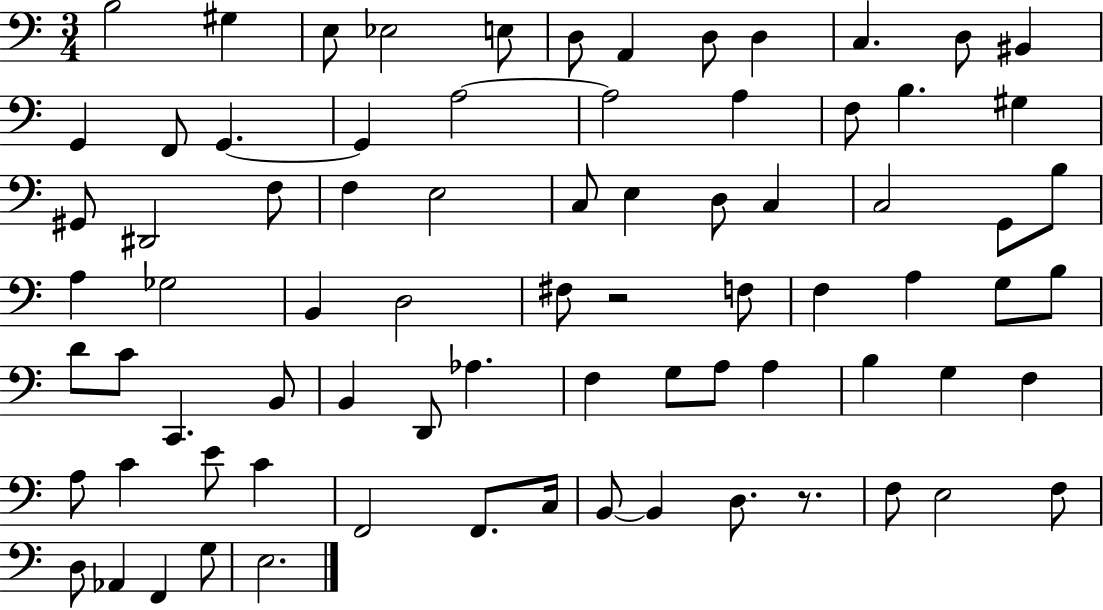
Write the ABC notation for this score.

X:1
T:
M:3/4
L:1/8
K:C clef=bass
B,4 ^G,2 | E, _E,4 =E, | D, A,,2 D, D,2 | C,3 D, ^B,,2 |
G,,2 F,, G,,3- | G,,2 A,4- | A,4 A,2 | F, B,3 ^G,2 |
^G,, ^D,,4 F, | F,2 E,4 | C, E,2 D, C,2 | C,4 G,, B, |
A,2 _G,4 | B,,2 D,4 | ^F, z4 =F, | F,2 A,2 G, B, |
D C C,,3 B,, | B,,2 D,, _A,3 | F,2 G, A, A,2 | B,2 G,2 F,2 |
A, C2 E C2 | F,,4 F,,3/2 C,/2 | B,,- B,,2 D,3/2 z3/2 | F, E,4 F, |
D, _A,,2 F,,2 G, | E,6 |]